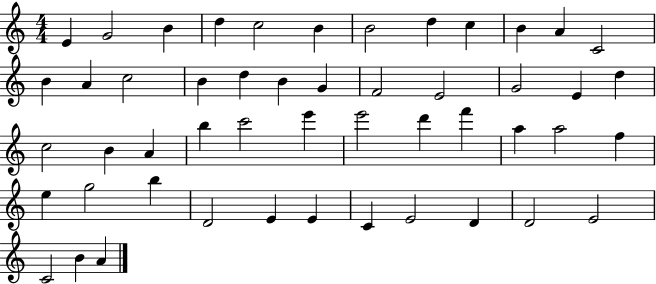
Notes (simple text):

E4/q G4/h B4/q D5/q C5/h B4/q B4/h D5/q C5/q B4/q A4/q C4/h B4/q A4/q C5/h B4/q D5/q B4/q G4/q F4/h E4/h G4/h E4/q D5/q C5/h B4/q A4/q B5/q C6/h E6/q E6/h D6/q F6/q A5/q A5/h F5/q E5/q G5/h B5/q D4/h E4/q E4/q C4/q E4/h D4/q D4/h E4/h C4/h B4/q A4/q